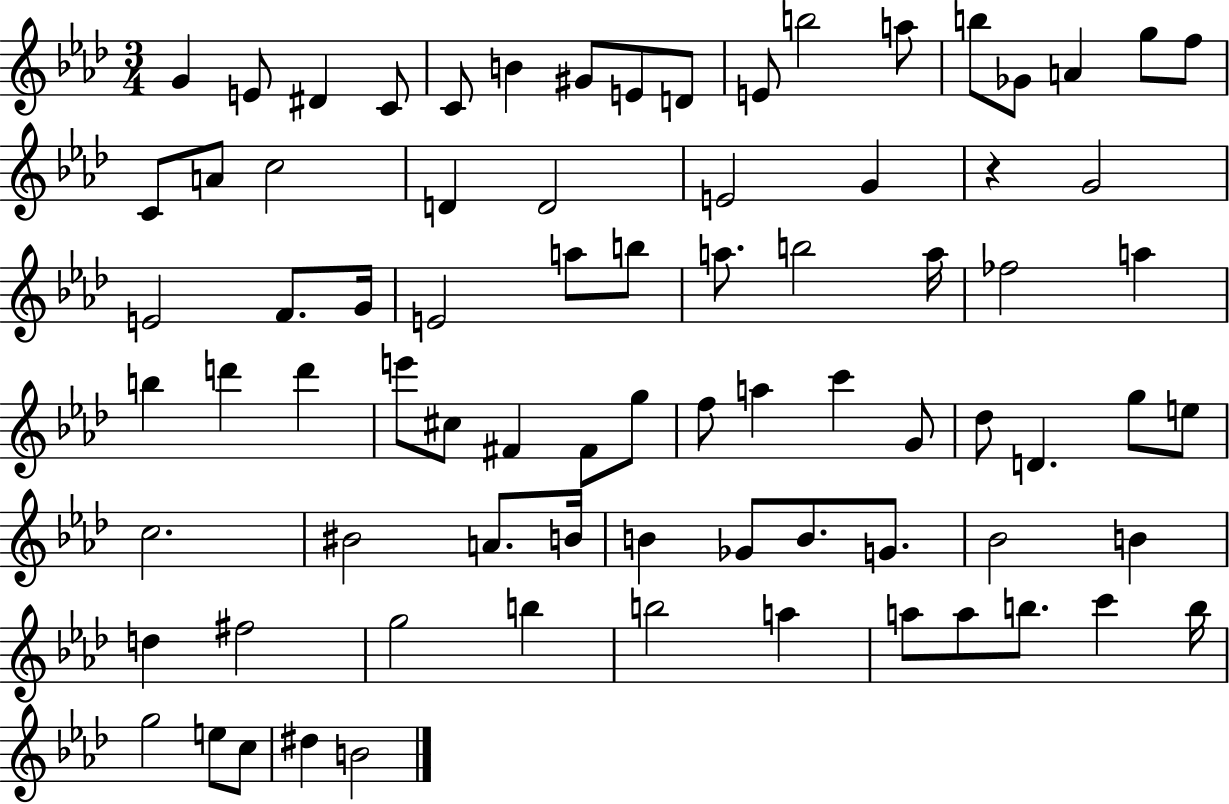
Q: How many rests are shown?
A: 1